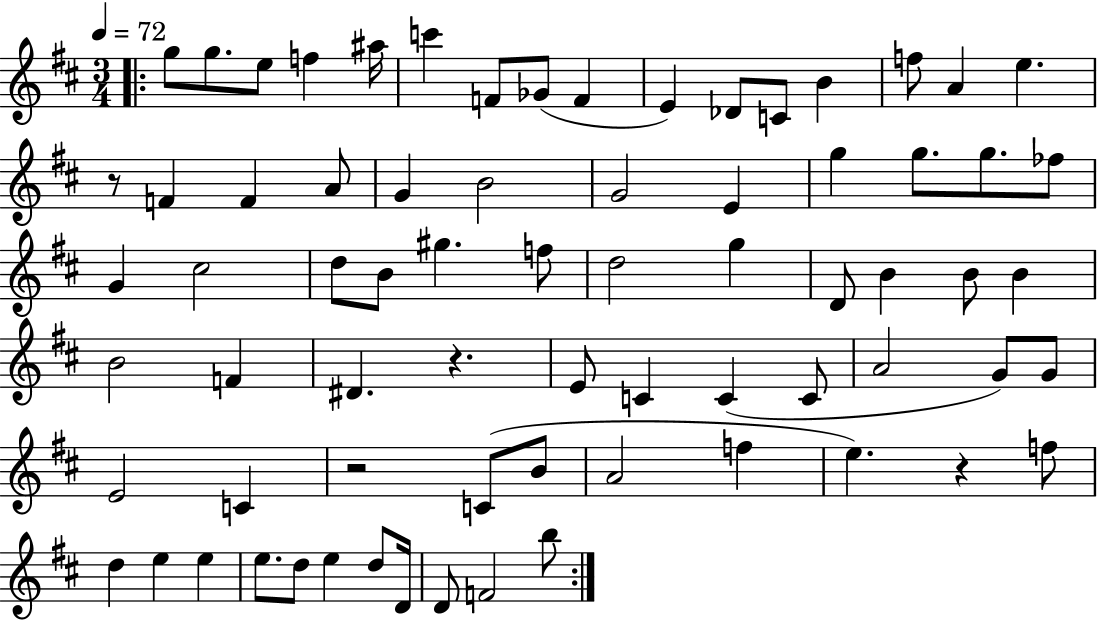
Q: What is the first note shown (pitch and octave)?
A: G5